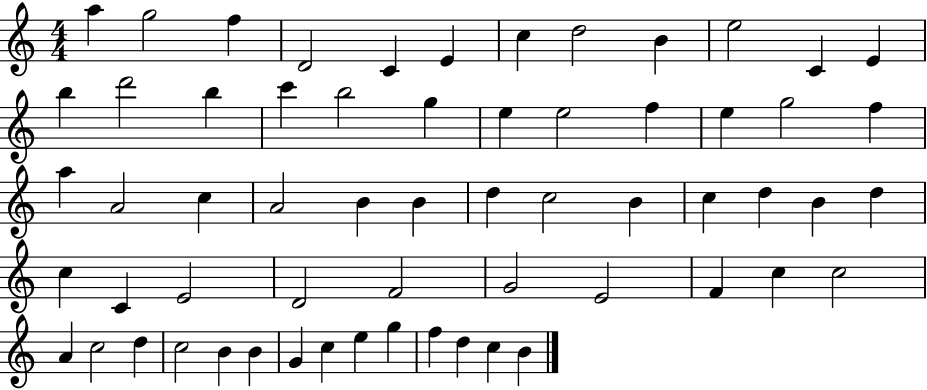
X:1
T:
M:4/4
L:1/8
K:C
a2 g4 f2 | D4 C2 E2 | c2 d4 B2 | e4 C2 E2 |
b2 d'4 b2 | c'2 b4 g2 | e2 e4 f2 | e2 g4 f2 |
a2 A4 c2 | A4 B2 B2 | d2 c4 B2 | c2 d2 B2 d2 |
c2 C2 E4 | D4 F4 | G4 E4 | F2 c2 c4 |
A2 c4 d2 | c4 B2 B2 | G2 c2 e2 g2 | f2 d2 c2 B2 |]